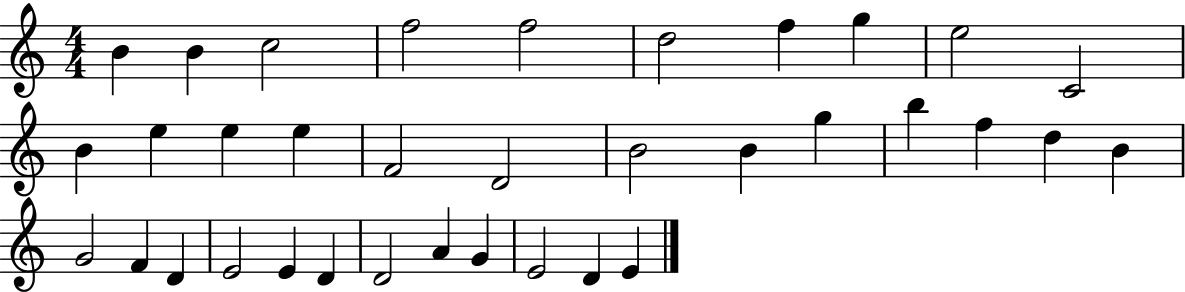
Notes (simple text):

B4/q B4/q C5/h F5/h F5/h D5/h F5/q G5/q E5/h C4/h B4/q E5/q E5/q E5/q F4/h D4/h B4/h B4/q G5/q B5/q F5/q D5/q B4/q G4/h F4/q D4/q E4/h E4/q D4/q D4/h A4/q G4/q E4/h D4/q E4/q